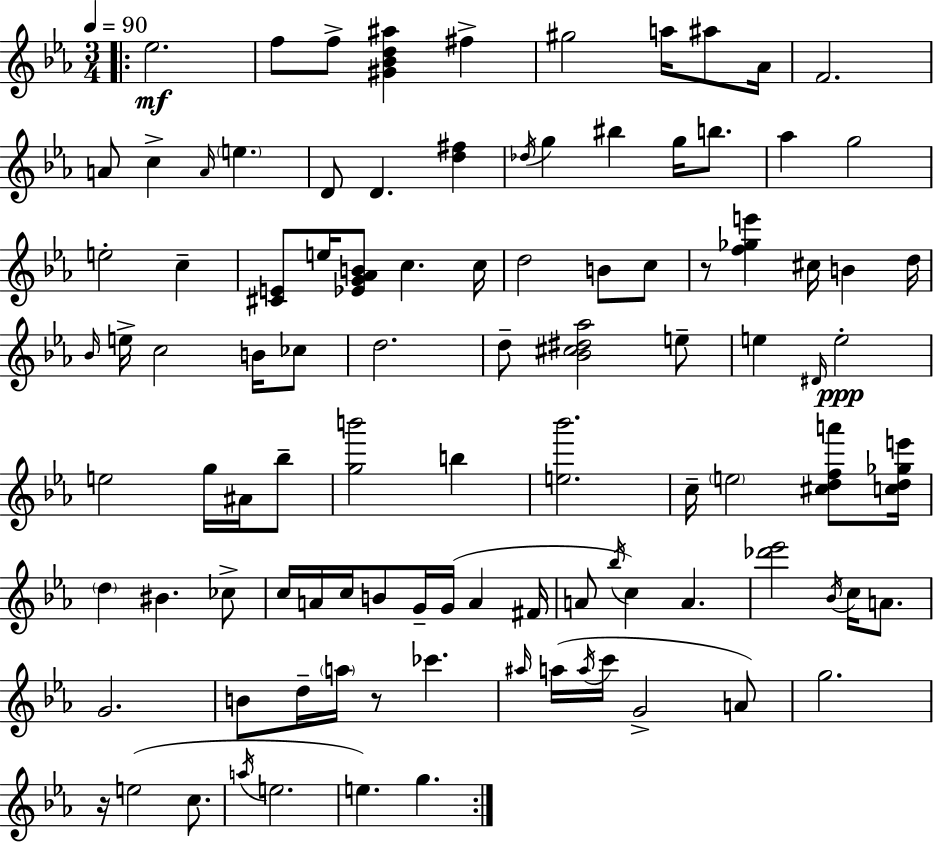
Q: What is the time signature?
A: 3/4